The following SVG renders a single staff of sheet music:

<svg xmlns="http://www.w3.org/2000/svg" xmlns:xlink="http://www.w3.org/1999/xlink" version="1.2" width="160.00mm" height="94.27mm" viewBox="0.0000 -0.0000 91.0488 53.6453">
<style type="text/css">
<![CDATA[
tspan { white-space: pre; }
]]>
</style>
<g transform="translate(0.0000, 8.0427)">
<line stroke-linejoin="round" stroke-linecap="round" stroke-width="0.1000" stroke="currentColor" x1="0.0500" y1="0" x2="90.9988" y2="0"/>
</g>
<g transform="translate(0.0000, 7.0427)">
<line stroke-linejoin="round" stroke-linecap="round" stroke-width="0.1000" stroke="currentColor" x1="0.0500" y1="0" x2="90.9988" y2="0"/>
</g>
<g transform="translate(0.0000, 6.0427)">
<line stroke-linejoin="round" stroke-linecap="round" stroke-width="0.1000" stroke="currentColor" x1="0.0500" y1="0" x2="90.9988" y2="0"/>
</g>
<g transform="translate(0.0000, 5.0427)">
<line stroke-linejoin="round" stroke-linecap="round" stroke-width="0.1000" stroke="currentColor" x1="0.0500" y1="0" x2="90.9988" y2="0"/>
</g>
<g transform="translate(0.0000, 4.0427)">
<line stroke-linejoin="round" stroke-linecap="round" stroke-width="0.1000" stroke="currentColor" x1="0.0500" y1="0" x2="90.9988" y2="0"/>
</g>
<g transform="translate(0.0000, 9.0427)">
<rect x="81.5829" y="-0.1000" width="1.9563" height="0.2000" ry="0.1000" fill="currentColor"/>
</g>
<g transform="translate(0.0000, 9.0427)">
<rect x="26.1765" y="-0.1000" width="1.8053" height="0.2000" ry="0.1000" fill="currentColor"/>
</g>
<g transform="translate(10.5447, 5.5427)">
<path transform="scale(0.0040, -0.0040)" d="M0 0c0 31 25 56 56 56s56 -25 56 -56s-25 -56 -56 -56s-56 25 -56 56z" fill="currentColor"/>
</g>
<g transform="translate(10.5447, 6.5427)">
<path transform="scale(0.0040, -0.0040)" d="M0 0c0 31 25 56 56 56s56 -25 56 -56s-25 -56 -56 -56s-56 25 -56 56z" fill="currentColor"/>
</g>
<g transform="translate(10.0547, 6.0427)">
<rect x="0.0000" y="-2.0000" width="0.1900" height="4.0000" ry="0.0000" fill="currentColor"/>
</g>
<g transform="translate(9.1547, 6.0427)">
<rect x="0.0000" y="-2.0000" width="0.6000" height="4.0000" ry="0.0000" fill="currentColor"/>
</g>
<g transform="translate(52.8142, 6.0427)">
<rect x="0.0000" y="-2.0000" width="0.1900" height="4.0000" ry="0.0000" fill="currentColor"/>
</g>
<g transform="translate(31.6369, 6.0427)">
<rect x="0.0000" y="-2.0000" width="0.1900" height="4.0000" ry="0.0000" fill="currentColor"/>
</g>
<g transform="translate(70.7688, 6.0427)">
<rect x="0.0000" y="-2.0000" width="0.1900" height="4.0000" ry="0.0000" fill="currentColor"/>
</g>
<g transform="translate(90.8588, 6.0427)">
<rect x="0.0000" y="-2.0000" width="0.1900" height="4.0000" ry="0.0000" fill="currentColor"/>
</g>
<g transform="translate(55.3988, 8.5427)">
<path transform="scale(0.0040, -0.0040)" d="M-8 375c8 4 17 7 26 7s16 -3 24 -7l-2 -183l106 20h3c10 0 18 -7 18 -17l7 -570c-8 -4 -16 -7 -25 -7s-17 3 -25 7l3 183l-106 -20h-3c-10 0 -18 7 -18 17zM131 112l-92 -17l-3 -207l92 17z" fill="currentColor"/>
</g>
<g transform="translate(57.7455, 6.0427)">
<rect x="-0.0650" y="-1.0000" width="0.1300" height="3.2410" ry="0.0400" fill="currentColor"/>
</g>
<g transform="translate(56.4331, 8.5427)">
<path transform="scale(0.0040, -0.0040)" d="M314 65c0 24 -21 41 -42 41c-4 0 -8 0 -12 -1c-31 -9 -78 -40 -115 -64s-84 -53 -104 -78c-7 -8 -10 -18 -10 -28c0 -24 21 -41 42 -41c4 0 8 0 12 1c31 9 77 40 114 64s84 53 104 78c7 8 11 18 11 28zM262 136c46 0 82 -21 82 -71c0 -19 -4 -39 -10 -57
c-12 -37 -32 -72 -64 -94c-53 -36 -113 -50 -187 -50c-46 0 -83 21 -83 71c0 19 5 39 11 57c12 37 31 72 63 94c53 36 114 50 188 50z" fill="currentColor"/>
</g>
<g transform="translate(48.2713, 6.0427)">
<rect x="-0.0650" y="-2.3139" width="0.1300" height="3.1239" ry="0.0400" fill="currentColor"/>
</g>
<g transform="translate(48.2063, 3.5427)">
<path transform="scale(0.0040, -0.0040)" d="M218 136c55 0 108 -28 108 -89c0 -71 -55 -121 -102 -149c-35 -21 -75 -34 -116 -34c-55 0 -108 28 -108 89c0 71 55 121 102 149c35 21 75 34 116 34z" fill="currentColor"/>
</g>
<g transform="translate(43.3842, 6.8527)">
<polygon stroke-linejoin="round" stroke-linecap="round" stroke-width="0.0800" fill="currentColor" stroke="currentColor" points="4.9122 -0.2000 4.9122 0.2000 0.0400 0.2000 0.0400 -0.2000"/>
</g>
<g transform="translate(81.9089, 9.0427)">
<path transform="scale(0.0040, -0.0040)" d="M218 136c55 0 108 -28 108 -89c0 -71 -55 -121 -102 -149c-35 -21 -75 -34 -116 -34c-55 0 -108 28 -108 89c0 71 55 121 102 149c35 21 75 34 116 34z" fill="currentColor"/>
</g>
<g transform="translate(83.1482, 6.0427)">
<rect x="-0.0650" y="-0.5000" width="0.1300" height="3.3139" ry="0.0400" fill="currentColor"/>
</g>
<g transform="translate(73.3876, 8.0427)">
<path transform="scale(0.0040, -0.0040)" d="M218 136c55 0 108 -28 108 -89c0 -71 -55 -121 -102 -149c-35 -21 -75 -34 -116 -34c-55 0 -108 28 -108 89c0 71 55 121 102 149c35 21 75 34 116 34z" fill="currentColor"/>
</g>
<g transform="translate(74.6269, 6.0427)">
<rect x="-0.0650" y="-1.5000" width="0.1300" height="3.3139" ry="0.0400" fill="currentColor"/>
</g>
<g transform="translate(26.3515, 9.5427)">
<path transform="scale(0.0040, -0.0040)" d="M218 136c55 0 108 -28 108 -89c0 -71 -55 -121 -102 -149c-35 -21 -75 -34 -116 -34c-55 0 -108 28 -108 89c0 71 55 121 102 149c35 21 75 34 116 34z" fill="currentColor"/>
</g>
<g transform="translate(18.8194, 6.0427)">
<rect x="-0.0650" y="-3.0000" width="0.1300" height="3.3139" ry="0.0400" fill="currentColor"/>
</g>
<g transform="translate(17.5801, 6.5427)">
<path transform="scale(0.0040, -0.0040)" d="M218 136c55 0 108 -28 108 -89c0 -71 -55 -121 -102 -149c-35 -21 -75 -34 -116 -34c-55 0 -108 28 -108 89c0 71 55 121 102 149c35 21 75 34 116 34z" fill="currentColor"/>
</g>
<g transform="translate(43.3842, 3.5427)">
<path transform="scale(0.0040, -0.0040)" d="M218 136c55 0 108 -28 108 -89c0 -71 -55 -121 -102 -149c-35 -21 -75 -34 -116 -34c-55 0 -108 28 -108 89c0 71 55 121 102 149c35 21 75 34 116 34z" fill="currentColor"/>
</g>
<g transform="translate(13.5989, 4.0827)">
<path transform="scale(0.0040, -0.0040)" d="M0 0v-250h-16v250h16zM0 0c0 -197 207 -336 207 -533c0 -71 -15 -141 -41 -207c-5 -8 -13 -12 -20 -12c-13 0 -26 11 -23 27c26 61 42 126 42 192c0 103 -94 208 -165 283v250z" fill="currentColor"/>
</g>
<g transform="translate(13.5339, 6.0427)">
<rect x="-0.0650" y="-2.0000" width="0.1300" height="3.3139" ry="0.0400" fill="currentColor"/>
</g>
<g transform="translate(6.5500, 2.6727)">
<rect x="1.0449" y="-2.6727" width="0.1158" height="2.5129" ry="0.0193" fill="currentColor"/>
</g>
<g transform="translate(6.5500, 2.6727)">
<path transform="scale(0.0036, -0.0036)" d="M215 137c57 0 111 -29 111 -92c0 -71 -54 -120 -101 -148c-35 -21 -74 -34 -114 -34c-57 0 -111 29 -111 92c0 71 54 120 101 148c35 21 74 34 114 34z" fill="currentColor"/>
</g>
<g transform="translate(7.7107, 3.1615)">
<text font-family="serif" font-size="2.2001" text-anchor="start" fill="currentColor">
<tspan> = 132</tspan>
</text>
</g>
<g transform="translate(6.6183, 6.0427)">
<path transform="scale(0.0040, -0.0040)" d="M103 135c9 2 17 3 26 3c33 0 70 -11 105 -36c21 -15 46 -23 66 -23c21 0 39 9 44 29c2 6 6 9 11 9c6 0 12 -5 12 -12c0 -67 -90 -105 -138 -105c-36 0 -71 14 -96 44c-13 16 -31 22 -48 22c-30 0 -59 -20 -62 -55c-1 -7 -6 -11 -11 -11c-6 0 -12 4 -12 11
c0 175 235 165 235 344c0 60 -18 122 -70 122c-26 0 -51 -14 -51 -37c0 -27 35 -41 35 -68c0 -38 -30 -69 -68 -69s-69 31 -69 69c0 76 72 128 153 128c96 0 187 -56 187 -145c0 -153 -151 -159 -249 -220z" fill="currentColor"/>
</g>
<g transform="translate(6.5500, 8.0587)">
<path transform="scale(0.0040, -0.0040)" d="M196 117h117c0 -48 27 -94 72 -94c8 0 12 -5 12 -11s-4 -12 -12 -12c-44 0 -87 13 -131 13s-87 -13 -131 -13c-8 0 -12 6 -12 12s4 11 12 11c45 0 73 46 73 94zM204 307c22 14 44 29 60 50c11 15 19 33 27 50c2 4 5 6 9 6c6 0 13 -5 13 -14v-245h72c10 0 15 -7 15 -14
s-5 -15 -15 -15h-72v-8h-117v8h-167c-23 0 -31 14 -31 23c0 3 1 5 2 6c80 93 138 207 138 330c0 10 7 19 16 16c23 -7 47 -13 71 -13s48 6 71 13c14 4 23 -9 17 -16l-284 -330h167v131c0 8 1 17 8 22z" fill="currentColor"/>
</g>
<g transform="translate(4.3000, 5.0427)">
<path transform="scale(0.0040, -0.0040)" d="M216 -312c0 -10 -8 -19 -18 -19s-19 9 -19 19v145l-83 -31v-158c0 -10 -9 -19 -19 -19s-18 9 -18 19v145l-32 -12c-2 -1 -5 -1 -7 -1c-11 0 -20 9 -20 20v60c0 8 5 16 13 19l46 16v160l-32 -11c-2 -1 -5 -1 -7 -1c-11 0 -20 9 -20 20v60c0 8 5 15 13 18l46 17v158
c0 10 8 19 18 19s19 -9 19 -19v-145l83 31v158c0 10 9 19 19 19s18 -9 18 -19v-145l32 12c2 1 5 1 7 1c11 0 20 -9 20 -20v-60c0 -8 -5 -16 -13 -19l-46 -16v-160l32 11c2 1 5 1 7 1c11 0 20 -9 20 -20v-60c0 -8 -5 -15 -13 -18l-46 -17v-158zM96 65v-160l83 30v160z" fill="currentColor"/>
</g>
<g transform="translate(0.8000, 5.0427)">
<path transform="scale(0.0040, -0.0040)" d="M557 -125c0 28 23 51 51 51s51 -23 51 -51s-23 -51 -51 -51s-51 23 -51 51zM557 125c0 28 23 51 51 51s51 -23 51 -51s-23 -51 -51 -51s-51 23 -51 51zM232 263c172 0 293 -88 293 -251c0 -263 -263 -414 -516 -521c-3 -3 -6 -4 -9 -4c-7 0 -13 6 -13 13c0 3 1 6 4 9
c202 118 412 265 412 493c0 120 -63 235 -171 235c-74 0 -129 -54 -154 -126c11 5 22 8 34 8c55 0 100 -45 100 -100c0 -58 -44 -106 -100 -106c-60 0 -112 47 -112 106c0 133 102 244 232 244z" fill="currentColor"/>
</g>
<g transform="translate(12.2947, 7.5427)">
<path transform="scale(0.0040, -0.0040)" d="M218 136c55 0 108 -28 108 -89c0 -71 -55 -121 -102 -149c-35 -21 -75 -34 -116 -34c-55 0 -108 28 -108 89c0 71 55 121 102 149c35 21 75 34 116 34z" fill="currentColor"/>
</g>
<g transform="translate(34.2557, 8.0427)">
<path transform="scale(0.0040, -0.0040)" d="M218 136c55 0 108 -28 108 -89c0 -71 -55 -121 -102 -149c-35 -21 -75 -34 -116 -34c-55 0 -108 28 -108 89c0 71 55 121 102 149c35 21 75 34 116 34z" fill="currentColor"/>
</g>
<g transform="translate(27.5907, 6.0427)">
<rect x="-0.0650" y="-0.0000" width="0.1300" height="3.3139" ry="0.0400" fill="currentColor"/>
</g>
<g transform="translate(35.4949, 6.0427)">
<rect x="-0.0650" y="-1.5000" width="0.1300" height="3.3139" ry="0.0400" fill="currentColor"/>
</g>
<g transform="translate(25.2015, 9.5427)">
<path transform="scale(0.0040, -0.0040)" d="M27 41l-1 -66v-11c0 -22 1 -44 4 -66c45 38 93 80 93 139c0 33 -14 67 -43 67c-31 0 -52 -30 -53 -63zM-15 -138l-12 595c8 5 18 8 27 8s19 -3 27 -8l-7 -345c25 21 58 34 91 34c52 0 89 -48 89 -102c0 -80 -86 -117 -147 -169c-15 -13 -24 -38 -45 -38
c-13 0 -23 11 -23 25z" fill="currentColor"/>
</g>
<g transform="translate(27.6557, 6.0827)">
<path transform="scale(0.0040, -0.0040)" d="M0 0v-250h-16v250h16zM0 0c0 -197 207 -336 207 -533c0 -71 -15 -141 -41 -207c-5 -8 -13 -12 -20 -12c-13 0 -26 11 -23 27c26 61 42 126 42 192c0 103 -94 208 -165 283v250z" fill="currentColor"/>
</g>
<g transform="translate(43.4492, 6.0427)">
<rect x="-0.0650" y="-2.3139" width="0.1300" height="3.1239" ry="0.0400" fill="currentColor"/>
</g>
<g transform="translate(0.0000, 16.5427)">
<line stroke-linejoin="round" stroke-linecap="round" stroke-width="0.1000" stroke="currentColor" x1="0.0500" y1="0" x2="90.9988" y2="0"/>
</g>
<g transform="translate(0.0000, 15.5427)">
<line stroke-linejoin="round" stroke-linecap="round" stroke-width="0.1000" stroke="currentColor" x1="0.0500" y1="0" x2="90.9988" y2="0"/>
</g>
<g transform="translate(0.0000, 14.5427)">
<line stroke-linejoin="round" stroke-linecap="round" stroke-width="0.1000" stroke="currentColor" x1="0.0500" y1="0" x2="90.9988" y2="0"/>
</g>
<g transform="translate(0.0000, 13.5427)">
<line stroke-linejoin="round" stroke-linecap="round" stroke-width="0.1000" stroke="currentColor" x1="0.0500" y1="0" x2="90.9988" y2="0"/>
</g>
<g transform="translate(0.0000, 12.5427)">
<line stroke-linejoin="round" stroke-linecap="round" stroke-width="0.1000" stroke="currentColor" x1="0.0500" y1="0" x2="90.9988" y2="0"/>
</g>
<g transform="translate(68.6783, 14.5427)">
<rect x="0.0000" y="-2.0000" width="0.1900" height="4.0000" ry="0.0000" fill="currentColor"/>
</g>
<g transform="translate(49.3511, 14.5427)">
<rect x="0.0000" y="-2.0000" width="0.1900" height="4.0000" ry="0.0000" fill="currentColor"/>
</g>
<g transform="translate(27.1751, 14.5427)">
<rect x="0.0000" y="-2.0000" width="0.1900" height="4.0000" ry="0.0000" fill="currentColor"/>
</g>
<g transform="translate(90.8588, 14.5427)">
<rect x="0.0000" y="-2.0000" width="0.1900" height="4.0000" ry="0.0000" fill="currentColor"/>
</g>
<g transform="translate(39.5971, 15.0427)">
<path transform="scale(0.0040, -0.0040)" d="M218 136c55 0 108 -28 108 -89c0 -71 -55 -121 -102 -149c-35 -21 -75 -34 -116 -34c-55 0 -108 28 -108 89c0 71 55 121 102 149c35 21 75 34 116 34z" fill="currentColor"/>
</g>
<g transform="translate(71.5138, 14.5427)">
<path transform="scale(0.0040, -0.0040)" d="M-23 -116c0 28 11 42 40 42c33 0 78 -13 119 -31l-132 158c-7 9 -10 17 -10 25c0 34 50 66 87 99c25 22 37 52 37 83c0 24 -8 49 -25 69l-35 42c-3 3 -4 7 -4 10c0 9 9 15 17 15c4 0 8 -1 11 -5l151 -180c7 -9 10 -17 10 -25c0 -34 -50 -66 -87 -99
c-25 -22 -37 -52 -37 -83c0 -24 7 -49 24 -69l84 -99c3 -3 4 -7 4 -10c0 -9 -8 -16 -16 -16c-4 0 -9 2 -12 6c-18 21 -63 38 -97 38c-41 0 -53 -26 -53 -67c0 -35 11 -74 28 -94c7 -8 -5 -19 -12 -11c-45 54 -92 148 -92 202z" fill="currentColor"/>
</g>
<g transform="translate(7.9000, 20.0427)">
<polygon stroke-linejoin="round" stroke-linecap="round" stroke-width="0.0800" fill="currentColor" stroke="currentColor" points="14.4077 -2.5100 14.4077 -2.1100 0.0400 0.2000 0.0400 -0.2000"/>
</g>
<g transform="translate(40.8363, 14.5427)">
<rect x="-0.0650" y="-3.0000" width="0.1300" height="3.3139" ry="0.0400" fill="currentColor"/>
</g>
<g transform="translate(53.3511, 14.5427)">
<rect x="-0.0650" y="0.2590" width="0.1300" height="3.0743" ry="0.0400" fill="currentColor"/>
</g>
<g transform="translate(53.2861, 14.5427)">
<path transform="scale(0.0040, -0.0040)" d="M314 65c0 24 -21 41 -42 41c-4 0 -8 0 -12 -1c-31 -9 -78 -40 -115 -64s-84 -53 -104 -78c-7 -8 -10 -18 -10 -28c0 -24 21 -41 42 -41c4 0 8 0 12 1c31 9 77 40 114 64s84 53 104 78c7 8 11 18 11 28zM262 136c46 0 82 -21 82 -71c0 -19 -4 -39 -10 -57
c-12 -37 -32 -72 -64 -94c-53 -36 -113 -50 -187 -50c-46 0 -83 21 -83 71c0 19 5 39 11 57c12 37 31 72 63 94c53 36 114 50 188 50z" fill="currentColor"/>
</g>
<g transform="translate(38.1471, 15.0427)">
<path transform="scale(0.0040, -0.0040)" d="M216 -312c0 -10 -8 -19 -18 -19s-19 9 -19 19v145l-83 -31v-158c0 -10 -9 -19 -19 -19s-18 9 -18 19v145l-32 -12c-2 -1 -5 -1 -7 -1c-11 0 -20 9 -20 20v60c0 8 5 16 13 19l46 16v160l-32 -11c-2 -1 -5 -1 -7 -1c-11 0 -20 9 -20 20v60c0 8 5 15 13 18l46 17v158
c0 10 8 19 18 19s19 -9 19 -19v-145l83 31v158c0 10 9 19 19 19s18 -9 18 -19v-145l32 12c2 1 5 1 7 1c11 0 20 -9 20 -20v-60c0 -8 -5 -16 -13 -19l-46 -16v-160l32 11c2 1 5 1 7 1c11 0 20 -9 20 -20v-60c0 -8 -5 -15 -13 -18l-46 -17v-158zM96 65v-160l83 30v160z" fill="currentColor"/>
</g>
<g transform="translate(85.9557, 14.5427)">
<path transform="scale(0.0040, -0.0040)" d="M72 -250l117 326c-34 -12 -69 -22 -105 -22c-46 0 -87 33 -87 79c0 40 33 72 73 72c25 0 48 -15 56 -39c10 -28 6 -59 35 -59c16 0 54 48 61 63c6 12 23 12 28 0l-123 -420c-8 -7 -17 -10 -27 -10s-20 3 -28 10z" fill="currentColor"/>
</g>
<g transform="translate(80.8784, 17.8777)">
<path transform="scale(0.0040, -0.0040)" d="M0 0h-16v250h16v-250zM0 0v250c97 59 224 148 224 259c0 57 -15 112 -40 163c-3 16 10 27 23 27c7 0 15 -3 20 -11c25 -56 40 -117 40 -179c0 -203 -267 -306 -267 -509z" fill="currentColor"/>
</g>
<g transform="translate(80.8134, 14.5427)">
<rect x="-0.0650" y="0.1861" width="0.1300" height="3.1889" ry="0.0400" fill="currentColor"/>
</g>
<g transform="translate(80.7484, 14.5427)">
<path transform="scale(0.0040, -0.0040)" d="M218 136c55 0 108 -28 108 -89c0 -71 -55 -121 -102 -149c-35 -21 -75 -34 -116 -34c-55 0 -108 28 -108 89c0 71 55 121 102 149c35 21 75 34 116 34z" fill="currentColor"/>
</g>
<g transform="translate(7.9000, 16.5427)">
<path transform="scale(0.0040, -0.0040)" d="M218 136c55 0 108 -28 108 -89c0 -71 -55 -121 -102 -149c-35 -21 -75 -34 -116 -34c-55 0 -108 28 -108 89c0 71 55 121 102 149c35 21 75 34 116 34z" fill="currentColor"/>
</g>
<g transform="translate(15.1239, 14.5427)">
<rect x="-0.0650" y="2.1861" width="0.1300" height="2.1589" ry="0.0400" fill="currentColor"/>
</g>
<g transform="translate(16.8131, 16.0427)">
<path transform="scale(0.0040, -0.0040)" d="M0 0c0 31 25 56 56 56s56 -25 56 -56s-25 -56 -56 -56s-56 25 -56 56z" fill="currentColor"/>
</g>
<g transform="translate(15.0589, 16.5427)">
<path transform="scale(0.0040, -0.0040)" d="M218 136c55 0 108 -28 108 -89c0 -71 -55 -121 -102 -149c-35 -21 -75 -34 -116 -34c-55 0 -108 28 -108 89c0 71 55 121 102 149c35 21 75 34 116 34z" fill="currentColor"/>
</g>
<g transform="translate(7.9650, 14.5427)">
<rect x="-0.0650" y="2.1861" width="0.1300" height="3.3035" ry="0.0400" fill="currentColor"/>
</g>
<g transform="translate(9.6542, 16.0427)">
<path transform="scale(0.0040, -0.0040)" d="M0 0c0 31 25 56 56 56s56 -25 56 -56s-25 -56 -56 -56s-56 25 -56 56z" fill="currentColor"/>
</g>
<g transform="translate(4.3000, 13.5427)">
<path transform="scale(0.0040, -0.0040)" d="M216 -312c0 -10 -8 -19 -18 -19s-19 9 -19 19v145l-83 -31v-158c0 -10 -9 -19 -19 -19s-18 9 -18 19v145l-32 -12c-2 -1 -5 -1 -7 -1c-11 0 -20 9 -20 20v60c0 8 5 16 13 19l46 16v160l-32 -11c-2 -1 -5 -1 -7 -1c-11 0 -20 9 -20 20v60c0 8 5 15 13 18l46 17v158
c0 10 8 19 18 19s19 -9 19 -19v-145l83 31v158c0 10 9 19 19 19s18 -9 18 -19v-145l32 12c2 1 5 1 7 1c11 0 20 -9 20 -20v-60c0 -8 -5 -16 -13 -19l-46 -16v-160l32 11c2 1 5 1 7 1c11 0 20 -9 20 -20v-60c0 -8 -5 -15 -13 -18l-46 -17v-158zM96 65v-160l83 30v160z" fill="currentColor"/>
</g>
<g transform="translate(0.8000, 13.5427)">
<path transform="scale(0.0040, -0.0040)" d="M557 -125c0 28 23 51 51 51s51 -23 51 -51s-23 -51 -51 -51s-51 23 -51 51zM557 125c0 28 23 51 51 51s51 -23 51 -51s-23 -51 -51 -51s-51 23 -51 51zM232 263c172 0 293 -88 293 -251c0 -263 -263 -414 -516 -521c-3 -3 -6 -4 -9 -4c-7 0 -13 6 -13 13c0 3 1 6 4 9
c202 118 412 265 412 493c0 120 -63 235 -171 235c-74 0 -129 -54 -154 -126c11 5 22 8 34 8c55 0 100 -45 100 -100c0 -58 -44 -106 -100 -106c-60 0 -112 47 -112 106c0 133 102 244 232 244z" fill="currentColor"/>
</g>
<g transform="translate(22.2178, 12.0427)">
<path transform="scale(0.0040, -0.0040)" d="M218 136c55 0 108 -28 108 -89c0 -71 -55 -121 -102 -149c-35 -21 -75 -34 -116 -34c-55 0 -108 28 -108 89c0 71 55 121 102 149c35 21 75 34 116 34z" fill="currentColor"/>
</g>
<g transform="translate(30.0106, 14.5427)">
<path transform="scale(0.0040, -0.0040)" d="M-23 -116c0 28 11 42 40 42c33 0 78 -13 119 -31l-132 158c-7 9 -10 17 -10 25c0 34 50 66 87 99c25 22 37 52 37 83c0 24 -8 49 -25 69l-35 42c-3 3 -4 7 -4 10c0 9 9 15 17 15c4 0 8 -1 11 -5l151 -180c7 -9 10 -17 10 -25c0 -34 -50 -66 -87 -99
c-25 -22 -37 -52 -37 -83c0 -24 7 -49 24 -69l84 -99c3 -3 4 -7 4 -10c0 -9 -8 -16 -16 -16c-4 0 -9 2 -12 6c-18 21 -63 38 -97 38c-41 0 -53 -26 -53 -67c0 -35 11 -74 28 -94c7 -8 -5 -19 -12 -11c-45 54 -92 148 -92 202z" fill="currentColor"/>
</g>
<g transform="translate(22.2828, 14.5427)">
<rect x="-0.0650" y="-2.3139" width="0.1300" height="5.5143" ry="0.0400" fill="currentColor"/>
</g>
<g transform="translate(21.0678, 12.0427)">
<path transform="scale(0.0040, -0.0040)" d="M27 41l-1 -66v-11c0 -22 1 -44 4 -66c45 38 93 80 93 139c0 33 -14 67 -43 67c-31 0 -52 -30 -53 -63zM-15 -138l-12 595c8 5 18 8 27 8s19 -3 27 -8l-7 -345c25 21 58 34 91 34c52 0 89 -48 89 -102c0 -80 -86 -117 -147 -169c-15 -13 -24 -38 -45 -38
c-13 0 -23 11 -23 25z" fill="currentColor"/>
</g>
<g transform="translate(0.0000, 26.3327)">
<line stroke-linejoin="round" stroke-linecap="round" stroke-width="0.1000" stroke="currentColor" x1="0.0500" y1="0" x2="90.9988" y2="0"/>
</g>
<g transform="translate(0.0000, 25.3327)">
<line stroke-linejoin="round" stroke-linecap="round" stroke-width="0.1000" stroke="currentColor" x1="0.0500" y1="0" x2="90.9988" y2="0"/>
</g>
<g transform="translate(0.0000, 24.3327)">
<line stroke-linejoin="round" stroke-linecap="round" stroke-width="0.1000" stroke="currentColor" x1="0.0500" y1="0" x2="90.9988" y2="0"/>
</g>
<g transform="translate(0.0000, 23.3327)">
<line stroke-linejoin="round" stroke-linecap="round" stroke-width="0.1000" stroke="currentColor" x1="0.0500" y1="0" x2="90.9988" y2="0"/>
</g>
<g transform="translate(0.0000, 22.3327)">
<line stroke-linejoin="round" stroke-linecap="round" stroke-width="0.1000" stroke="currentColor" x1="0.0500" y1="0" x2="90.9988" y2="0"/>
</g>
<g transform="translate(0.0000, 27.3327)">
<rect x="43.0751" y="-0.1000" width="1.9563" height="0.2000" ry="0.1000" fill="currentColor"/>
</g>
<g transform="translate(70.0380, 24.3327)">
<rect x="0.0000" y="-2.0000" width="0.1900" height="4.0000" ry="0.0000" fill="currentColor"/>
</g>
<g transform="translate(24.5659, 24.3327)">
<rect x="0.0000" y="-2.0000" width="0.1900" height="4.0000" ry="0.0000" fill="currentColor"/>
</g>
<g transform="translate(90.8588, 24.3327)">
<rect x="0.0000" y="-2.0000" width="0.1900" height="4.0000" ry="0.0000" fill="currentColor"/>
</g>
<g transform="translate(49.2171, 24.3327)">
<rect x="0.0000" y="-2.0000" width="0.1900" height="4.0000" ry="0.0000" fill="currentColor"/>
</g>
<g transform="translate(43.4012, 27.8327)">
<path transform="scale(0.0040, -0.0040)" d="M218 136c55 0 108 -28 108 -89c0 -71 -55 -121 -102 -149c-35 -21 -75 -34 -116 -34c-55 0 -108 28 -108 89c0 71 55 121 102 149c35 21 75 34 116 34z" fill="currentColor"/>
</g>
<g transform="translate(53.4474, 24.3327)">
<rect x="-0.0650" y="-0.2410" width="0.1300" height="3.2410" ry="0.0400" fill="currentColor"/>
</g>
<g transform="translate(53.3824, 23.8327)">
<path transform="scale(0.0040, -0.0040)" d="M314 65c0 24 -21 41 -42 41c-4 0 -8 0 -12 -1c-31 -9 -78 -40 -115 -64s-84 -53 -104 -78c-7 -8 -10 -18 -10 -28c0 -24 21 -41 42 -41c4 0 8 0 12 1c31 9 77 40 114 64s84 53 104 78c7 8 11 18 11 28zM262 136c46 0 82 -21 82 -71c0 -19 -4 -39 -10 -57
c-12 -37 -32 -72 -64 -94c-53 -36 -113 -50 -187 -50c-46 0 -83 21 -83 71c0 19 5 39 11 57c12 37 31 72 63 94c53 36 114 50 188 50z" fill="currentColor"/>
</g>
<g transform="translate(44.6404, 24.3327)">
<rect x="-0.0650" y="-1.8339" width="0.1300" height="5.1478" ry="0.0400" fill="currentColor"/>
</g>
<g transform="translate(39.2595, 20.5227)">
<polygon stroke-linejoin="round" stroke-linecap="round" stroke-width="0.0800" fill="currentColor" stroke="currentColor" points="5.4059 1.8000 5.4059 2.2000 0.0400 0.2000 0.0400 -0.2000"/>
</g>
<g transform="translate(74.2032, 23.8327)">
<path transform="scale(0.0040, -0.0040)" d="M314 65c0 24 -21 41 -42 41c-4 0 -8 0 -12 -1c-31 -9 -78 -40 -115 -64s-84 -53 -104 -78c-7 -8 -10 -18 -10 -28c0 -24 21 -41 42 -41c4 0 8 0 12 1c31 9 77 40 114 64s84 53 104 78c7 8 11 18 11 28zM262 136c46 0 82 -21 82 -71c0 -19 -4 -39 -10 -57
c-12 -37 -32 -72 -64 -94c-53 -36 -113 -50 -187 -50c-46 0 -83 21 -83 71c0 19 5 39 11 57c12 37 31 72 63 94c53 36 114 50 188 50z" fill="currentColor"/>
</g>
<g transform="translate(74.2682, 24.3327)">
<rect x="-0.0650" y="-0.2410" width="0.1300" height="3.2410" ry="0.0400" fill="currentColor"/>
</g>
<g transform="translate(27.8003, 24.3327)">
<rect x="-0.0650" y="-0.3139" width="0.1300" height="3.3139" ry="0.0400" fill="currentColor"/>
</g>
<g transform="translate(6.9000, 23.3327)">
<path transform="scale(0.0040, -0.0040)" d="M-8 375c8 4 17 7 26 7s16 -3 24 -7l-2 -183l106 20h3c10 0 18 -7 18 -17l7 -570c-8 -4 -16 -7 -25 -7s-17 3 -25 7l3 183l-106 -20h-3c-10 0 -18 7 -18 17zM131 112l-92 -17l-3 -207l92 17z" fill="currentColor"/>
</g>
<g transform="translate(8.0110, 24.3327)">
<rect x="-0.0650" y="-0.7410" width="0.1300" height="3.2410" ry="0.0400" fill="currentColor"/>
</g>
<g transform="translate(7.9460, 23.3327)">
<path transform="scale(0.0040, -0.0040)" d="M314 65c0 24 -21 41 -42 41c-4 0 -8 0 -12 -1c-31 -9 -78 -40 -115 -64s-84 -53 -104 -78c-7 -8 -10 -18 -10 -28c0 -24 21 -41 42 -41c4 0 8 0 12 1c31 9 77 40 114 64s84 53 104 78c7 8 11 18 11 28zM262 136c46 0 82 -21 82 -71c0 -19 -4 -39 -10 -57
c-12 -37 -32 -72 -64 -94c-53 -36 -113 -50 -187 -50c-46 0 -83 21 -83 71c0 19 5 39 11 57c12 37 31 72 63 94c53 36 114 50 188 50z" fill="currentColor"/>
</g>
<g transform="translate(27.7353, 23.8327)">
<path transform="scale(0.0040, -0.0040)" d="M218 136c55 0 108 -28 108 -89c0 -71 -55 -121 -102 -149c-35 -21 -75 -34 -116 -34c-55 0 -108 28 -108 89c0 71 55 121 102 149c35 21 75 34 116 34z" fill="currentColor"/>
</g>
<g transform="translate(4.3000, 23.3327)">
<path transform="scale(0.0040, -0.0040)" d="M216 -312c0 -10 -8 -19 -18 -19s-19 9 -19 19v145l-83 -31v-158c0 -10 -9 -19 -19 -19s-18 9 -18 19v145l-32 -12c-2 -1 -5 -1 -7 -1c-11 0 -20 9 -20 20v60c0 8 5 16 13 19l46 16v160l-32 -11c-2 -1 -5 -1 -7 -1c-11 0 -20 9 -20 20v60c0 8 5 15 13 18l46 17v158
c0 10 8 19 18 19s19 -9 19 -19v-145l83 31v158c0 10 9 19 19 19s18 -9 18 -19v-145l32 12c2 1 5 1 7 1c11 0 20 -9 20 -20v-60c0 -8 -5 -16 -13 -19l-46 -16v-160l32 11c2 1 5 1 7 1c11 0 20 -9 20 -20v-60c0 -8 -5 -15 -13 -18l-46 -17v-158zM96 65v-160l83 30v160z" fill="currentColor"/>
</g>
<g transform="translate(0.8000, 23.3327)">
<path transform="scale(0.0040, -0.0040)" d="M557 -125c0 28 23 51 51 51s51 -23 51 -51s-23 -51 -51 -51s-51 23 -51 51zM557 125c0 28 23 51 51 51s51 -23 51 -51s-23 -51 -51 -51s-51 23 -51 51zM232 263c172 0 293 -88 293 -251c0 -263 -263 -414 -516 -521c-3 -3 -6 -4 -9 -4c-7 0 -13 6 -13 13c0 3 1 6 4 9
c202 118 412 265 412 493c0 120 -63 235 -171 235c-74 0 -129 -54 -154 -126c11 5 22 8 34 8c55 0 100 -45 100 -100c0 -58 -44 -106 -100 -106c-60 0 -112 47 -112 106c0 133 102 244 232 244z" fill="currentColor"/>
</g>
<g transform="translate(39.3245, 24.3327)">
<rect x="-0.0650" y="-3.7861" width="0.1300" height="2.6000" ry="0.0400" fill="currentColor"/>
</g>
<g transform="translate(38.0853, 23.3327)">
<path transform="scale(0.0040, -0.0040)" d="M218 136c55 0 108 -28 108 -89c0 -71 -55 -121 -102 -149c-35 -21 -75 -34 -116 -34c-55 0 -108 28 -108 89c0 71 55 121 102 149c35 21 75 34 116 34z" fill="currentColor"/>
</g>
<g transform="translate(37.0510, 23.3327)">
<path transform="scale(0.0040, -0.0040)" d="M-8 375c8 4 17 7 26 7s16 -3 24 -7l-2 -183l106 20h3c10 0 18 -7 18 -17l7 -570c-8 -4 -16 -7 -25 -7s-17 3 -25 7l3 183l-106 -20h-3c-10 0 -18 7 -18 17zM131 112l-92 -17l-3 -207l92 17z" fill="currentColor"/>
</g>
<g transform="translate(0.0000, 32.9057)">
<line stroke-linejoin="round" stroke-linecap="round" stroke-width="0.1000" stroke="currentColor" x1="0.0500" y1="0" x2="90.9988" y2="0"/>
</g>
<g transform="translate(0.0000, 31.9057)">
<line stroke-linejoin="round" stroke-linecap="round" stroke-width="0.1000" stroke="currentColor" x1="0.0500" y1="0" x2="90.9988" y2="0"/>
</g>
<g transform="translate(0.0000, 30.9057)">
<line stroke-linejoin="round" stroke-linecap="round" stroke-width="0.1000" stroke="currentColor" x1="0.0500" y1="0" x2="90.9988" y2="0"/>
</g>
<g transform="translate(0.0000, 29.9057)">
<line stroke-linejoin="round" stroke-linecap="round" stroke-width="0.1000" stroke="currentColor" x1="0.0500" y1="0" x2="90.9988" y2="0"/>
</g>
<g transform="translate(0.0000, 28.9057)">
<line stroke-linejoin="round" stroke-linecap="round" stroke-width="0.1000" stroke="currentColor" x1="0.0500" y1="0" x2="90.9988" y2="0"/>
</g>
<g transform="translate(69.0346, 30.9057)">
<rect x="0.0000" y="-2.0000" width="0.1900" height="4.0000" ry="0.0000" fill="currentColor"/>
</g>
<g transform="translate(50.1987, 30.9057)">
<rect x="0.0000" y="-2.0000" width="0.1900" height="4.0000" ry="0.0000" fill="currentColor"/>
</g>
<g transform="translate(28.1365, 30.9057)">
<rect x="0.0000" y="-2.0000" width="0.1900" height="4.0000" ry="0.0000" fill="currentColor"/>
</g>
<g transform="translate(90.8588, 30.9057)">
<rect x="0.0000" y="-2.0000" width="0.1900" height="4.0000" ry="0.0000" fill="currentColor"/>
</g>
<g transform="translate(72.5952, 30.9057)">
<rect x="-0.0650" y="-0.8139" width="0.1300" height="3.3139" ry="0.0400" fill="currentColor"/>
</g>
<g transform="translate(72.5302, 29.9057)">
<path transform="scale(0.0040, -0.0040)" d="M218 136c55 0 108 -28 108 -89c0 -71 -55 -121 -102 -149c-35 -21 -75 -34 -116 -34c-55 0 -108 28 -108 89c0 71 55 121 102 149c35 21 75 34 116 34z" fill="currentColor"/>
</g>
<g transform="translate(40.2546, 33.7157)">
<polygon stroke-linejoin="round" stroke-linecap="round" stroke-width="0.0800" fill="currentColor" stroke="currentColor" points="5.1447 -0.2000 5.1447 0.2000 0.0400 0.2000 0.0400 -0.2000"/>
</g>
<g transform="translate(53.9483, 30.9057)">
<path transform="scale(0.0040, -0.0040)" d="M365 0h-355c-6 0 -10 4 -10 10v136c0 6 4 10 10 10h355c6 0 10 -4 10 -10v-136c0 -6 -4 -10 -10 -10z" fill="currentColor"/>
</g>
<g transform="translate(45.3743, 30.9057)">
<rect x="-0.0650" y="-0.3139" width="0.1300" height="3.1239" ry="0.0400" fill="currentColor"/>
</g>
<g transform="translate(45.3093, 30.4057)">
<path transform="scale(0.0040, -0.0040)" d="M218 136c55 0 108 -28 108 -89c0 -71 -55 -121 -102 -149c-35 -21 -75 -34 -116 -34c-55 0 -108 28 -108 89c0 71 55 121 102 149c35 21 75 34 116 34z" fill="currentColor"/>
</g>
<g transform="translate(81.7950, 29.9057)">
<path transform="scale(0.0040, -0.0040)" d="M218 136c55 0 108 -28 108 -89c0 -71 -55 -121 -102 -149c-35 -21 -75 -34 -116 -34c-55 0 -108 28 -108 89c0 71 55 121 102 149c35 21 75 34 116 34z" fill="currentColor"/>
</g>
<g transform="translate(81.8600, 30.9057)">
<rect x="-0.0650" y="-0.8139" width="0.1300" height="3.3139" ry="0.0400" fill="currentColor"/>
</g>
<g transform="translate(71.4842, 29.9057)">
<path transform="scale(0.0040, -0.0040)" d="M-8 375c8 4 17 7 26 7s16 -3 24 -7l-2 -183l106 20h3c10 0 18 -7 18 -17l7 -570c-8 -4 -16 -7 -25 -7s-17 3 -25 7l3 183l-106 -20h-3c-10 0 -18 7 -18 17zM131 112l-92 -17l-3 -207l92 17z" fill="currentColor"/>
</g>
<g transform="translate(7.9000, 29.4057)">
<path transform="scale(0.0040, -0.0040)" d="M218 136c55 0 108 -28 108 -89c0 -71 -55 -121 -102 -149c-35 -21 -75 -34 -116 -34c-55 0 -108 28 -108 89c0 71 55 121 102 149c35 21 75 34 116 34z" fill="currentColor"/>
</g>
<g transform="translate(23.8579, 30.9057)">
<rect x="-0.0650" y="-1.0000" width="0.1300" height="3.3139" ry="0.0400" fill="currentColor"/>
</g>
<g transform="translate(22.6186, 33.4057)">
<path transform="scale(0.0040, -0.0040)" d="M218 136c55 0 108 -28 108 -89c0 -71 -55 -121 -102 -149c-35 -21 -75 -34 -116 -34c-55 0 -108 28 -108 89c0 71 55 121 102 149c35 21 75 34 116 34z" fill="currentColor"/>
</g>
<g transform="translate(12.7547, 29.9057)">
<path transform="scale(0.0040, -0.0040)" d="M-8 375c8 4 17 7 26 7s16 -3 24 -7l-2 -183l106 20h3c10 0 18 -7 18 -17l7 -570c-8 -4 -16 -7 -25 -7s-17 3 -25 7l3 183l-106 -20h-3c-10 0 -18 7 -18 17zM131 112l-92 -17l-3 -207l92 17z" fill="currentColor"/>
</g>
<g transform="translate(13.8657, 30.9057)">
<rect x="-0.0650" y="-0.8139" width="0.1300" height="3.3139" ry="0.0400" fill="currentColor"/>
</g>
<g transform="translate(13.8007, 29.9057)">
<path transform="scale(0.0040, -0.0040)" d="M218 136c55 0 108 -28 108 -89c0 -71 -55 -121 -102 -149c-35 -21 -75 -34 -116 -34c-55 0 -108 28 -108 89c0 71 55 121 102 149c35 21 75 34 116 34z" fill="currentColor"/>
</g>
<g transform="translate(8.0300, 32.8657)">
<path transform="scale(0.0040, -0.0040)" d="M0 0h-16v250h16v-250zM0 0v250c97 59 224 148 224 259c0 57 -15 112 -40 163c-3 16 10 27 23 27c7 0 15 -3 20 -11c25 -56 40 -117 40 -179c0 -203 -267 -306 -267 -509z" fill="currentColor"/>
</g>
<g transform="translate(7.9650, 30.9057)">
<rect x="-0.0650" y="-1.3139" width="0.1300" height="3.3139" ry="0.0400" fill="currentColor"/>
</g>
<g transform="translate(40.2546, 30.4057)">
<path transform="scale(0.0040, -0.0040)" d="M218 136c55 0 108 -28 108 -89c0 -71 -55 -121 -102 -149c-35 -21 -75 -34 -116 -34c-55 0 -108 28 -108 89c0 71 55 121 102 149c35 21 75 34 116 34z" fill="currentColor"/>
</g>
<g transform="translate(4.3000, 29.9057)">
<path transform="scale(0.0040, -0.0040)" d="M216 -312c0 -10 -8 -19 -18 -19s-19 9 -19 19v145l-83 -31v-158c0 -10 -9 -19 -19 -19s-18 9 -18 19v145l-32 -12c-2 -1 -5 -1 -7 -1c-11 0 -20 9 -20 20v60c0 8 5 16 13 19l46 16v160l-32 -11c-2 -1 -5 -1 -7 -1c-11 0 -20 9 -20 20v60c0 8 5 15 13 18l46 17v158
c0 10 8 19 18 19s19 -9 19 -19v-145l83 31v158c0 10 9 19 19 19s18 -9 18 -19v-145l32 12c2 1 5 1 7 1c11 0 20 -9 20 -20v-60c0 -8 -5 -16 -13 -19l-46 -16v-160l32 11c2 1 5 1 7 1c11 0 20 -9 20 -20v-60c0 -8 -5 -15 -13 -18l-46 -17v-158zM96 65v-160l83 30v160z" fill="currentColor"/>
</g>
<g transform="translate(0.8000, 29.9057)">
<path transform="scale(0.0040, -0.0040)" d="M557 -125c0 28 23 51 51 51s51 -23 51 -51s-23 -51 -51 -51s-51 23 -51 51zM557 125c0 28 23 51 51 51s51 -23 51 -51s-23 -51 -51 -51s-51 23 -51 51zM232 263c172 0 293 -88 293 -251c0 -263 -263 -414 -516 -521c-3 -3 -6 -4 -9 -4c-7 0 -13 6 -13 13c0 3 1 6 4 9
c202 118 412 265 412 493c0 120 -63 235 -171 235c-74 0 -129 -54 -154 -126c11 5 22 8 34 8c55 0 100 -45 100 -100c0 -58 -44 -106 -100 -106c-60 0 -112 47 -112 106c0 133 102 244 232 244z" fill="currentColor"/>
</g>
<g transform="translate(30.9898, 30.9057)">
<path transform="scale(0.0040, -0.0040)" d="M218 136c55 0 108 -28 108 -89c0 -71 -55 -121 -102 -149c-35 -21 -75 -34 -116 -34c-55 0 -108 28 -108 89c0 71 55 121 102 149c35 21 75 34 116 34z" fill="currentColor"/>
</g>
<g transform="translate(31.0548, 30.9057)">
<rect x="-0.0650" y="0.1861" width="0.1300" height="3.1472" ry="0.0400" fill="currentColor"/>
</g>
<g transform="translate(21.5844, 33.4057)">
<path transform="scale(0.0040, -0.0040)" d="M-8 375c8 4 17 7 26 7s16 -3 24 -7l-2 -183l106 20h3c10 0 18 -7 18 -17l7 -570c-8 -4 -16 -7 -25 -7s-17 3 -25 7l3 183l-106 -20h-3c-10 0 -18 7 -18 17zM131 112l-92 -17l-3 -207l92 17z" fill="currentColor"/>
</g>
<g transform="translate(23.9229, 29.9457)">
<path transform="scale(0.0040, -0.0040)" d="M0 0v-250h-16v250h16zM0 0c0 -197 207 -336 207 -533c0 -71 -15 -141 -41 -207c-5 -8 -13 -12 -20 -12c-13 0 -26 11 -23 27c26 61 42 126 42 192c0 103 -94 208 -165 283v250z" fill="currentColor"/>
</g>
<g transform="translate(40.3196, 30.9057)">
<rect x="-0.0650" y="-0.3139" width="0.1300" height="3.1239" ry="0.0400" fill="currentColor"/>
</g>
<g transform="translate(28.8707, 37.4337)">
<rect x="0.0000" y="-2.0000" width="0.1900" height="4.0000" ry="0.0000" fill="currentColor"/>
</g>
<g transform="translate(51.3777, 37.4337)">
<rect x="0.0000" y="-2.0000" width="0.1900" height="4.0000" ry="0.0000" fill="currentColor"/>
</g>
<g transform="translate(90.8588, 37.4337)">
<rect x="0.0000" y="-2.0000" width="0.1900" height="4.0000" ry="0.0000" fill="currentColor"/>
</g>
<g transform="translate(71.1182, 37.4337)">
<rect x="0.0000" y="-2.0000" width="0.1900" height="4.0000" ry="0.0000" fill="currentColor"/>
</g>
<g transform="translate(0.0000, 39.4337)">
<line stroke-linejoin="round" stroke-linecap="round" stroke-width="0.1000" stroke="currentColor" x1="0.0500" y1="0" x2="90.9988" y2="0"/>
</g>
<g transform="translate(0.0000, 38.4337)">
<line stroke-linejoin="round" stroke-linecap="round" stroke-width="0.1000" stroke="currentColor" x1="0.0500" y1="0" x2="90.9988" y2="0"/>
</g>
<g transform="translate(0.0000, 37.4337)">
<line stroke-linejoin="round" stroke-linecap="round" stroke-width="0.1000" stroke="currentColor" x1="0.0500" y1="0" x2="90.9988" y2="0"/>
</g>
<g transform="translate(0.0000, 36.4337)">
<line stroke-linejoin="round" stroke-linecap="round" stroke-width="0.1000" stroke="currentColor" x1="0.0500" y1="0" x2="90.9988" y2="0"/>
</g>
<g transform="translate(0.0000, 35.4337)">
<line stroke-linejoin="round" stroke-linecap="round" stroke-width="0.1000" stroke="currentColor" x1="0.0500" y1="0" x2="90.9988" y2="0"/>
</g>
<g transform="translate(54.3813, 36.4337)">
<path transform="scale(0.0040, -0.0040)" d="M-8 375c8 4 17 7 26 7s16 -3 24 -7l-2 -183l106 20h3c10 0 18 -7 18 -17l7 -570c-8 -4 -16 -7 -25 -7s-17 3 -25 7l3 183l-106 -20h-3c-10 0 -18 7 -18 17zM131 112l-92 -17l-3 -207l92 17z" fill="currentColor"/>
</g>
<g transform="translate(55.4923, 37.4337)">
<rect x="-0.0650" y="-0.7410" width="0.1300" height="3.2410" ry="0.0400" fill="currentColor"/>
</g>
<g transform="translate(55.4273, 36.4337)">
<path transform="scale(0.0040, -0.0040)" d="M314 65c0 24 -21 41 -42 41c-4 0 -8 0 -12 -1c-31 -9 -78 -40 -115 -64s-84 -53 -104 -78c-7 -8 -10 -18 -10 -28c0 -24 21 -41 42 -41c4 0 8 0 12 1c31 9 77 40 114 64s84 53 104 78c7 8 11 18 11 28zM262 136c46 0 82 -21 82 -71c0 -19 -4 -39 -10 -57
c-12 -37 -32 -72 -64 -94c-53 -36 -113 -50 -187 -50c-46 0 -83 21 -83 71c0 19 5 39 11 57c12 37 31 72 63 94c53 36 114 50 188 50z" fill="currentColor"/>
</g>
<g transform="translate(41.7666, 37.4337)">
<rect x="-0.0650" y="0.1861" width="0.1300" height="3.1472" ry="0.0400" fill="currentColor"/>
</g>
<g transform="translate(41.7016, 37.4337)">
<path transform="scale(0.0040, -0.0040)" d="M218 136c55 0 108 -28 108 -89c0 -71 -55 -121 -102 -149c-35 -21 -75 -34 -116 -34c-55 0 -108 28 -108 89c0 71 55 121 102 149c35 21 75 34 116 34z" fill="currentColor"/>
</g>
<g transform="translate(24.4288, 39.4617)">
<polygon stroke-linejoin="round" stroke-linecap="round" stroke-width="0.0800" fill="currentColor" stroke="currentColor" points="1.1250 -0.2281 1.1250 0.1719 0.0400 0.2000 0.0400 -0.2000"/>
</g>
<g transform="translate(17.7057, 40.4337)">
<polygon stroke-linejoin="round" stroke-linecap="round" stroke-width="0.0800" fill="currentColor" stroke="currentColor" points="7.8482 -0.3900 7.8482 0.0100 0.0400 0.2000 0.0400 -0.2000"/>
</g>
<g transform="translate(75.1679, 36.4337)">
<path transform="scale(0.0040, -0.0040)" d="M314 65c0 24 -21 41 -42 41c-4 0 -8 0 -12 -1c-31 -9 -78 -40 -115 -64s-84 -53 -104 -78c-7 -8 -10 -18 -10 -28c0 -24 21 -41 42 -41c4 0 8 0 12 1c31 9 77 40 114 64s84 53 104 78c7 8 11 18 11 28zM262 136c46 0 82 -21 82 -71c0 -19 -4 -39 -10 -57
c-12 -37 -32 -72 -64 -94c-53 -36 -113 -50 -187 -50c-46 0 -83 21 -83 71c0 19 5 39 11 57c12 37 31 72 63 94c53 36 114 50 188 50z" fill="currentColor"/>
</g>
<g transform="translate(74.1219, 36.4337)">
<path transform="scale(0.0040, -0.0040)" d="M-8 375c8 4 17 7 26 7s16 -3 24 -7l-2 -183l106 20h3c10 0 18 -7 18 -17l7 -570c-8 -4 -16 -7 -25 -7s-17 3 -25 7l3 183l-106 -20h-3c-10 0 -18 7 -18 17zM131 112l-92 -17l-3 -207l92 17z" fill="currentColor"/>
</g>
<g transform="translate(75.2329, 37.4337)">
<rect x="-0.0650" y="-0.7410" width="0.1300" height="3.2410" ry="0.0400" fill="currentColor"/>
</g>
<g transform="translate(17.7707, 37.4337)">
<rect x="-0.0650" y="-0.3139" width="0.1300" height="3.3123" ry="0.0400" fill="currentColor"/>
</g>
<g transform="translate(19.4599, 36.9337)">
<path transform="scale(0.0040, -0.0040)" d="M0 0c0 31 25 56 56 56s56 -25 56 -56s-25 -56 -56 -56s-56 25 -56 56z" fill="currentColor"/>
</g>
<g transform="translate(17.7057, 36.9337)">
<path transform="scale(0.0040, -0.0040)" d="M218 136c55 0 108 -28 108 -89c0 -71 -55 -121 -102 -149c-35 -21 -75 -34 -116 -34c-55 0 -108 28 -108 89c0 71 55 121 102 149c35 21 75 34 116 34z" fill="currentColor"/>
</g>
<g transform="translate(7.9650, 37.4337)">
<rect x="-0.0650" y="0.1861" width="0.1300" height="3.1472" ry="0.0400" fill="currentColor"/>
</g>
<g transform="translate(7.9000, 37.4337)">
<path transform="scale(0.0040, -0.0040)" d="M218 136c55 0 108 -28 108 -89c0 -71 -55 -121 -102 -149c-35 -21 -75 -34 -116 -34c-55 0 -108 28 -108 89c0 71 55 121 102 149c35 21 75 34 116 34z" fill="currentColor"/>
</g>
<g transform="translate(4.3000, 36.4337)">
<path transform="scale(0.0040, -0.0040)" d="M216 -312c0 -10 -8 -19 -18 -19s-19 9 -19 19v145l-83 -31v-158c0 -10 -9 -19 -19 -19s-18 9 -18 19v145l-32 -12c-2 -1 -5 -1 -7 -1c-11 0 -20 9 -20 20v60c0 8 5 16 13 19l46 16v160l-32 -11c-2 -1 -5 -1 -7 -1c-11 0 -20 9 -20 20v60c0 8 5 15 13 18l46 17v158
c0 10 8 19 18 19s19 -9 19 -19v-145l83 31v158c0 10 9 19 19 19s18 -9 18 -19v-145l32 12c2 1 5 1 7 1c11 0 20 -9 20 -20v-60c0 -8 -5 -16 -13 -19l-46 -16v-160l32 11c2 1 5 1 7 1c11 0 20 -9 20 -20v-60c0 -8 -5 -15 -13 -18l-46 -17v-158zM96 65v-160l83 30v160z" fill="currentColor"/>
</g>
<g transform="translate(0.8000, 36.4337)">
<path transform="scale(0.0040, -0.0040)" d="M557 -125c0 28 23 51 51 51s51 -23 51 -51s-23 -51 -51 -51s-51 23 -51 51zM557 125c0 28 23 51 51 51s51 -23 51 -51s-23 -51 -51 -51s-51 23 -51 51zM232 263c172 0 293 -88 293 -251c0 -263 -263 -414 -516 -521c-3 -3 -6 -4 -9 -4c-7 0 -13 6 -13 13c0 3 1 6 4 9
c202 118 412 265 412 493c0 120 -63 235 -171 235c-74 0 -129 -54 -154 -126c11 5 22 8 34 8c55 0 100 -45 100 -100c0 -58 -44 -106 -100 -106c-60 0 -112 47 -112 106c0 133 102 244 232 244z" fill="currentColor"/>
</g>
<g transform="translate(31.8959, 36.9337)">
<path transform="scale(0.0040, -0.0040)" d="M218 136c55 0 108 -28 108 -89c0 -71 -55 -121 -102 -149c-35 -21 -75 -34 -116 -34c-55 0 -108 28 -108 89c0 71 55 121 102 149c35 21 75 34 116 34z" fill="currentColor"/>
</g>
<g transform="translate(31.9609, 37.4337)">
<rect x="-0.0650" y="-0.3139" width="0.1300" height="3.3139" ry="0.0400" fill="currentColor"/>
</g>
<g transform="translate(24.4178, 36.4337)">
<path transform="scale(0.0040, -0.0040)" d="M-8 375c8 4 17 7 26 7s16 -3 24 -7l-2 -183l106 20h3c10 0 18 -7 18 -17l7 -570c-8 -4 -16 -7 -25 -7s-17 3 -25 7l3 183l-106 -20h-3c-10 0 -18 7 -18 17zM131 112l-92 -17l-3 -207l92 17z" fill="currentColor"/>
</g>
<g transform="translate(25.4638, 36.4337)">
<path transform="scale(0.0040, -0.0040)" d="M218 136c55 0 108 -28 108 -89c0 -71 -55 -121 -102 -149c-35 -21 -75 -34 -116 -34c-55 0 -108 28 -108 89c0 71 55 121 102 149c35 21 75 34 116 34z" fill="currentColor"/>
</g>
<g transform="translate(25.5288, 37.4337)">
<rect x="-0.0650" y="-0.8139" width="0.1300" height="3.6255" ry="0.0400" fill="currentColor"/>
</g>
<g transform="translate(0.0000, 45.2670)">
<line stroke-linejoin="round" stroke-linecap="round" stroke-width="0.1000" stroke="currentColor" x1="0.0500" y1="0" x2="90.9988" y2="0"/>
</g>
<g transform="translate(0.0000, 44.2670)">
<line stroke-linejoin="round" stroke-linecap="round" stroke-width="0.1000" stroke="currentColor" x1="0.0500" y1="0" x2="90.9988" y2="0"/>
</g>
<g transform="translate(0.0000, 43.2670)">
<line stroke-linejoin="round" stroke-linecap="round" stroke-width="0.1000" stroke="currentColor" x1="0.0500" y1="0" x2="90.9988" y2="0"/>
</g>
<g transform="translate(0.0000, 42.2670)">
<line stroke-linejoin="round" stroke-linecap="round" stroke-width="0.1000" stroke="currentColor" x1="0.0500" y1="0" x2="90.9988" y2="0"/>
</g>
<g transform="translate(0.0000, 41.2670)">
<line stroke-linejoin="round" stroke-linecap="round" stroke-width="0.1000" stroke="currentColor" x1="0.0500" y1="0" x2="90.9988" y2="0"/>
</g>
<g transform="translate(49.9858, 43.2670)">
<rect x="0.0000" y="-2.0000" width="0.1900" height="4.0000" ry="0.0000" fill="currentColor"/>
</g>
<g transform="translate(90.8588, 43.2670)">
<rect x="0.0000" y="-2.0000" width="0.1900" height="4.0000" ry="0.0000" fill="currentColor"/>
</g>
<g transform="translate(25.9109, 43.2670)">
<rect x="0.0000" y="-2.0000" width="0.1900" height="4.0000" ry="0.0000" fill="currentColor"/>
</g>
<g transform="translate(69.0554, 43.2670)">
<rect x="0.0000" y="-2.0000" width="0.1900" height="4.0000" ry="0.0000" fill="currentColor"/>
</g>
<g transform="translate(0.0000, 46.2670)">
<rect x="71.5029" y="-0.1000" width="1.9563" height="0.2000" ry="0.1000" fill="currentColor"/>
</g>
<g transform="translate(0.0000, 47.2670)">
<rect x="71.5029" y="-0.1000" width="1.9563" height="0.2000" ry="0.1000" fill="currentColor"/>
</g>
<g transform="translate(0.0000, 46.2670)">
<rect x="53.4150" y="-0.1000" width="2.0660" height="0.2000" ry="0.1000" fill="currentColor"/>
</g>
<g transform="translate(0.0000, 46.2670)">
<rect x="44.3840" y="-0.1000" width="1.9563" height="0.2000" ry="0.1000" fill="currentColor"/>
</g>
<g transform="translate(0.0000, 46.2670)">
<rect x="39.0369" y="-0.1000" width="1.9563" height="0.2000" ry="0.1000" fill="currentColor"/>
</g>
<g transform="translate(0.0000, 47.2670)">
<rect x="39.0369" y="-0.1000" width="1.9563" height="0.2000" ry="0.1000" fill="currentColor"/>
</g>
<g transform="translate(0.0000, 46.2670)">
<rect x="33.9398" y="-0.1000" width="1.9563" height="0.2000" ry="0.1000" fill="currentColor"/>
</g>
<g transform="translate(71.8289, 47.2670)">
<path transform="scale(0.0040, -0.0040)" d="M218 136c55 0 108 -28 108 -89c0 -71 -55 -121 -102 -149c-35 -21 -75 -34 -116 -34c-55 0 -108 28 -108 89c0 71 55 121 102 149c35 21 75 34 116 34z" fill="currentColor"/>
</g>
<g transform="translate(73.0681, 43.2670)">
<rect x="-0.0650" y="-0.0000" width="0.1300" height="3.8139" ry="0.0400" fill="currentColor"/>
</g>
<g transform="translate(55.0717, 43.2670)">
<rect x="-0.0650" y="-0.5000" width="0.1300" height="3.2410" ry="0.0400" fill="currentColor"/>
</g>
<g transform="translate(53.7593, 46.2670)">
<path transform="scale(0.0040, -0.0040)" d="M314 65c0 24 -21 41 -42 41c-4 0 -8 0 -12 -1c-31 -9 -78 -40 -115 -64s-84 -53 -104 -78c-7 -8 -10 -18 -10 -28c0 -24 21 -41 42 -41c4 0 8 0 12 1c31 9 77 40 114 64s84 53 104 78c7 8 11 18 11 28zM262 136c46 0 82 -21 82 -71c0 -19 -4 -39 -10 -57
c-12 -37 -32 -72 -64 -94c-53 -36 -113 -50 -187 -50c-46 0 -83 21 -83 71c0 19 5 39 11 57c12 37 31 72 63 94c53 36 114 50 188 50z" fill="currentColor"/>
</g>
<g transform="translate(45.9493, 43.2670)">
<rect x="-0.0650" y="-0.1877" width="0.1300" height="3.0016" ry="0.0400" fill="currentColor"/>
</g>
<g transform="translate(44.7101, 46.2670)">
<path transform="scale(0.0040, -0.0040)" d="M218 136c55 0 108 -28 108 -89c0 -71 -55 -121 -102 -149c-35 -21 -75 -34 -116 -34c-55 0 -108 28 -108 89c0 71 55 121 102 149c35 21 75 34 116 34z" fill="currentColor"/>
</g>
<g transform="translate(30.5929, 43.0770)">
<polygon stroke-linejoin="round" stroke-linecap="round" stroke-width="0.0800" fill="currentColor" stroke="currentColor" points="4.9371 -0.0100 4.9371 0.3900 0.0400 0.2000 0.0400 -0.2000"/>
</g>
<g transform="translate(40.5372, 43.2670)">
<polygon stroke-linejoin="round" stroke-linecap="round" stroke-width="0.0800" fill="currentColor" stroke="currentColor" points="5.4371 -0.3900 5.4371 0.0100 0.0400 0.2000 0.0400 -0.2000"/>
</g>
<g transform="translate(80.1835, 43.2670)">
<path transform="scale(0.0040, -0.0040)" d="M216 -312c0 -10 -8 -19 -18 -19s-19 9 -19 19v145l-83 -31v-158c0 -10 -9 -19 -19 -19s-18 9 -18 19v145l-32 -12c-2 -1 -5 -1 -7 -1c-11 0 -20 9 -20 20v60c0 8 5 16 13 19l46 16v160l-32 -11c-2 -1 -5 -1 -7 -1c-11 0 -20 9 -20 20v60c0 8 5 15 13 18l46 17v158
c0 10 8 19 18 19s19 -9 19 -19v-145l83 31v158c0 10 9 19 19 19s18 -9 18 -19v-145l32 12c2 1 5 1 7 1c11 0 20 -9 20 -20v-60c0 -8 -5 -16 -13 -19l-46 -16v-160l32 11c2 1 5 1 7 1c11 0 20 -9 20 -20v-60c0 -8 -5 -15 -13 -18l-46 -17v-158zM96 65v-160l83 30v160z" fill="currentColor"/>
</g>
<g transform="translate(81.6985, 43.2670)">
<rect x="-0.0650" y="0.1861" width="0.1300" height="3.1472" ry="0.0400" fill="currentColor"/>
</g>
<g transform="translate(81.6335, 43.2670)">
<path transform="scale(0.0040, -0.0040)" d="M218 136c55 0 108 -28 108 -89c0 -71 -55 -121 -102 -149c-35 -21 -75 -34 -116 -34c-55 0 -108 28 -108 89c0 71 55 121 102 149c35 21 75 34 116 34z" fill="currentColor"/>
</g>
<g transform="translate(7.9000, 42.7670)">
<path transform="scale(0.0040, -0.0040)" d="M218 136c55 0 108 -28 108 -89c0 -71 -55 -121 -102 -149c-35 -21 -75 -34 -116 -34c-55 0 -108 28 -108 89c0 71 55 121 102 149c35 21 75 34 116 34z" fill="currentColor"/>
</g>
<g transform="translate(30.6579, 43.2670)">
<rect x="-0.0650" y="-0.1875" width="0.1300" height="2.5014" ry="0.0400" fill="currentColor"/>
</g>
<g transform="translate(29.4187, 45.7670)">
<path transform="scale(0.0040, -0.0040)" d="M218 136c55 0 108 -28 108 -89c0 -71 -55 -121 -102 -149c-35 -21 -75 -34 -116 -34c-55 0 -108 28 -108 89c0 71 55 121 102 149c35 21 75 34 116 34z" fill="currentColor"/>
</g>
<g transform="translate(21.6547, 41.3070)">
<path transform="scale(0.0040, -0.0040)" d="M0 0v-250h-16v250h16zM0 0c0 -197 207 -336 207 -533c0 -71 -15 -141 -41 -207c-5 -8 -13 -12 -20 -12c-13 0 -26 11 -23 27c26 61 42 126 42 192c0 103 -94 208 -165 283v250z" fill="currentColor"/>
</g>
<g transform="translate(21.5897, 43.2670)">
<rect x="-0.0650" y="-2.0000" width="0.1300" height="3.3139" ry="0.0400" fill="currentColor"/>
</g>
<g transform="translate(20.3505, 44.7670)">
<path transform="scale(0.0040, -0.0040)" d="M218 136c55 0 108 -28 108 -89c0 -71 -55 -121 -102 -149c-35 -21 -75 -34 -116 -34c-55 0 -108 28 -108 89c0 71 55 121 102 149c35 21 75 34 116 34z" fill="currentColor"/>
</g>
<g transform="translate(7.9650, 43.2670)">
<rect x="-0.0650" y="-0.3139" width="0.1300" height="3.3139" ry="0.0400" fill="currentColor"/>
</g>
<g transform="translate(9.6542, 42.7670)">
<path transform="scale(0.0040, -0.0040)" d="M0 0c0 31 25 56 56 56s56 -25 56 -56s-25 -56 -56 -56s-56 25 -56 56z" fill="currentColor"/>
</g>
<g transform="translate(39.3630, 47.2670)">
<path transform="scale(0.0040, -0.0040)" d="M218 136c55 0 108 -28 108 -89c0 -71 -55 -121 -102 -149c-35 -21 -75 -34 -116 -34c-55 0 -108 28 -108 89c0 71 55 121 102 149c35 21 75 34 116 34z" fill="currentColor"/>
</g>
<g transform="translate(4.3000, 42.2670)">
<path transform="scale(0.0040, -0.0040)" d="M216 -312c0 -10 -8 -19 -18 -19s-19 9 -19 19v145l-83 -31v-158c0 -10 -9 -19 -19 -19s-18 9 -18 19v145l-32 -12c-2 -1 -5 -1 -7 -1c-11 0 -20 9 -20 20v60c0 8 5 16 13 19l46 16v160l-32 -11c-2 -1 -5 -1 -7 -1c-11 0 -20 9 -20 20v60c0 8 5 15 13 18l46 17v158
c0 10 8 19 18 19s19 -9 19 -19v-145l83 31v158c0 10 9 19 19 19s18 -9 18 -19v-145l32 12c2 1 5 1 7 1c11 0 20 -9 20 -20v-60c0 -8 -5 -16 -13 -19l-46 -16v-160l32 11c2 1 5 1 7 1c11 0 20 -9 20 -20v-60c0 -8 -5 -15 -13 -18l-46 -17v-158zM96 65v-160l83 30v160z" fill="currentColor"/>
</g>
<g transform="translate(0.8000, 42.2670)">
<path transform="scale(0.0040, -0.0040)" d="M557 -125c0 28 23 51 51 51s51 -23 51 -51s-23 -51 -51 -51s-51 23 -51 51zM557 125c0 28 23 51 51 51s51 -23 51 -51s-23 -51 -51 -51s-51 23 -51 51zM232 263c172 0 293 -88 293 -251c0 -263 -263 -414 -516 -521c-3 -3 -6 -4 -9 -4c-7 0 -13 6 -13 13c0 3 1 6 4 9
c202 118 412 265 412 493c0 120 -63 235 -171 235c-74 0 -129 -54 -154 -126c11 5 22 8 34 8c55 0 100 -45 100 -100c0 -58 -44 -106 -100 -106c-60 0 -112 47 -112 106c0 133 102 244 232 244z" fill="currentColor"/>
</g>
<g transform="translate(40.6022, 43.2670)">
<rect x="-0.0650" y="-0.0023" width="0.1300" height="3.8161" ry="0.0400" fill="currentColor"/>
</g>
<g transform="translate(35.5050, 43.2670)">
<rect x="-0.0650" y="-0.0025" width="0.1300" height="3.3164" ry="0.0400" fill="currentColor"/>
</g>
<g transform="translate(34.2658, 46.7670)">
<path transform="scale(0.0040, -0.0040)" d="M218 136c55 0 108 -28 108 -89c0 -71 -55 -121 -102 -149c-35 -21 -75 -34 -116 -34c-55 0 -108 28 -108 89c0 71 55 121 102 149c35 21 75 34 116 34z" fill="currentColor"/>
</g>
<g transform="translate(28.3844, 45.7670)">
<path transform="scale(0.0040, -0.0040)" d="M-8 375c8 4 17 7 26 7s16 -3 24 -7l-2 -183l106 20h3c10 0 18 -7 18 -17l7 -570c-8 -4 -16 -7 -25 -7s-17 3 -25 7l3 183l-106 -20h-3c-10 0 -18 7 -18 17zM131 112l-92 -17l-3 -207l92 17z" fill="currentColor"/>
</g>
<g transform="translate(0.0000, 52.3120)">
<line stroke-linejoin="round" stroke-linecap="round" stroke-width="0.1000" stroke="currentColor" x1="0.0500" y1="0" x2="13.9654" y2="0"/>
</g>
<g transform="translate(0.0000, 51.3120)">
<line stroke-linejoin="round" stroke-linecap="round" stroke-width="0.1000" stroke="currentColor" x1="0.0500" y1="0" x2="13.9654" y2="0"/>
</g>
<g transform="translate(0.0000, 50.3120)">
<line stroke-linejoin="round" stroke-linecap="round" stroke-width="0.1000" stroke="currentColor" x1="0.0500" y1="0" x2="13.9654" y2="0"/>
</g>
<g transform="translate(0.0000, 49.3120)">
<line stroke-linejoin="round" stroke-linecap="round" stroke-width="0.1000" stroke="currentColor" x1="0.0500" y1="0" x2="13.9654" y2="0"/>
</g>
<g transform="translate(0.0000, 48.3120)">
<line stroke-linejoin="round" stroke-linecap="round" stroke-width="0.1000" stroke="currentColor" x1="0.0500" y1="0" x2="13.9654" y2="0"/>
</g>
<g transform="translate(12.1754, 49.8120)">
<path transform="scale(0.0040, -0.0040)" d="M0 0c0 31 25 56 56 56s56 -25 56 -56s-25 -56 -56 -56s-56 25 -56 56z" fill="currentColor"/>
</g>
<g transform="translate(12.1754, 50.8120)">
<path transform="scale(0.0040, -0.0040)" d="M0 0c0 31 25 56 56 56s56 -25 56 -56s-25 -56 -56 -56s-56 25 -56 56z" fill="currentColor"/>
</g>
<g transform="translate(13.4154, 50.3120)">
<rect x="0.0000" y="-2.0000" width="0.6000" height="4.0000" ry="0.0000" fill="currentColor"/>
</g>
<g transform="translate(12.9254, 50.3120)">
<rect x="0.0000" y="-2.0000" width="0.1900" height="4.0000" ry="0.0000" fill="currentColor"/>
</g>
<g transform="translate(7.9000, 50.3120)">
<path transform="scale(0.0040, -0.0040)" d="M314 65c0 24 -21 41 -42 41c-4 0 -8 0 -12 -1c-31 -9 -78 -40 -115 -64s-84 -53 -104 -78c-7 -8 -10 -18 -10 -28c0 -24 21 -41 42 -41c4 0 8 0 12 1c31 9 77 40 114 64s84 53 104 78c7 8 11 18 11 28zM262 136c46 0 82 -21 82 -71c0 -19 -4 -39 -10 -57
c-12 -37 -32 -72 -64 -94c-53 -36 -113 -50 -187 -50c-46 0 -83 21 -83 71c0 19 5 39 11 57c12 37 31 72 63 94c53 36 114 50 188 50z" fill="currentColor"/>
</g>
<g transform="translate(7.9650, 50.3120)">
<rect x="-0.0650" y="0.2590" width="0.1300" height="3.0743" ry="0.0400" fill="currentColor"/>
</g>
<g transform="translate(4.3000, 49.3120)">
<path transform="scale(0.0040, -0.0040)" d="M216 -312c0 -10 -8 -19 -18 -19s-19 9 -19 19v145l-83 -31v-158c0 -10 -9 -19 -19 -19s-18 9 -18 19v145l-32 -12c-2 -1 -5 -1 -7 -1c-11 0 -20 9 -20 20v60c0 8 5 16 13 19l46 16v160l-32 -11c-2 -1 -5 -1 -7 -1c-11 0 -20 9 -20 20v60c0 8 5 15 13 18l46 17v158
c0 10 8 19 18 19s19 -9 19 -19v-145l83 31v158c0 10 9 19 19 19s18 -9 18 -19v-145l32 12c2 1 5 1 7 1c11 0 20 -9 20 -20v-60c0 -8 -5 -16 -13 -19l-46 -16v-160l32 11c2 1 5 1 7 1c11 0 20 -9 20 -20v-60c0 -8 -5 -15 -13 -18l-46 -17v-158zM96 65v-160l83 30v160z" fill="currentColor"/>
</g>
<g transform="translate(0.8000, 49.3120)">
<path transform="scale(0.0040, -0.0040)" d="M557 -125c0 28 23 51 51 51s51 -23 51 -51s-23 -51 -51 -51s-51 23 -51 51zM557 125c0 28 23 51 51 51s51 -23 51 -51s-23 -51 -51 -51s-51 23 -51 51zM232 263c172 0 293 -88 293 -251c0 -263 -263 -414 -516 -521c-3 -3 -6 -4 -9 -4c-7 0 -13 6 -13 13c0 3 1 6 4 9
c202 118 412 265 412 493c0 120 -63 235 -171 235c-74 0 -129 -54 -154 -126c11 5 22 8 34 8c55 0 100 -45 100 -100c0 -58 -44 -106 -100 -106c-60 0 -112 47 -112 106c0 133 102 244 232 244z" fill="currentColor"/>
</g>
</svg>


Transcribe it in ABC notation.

X:1
T:
M:2/4
L:1/8
Q:1/4=132
K:G clef=bass
|: A,, C,2 _D,, | G,,2 B, B, | =F,,4 | G,,2 E,,2 |
G,,3/2 G,,3/2 _B, | z2 ^C,2 | D,4 | z2 D, z |
=F,4 | E,2 =F, D,, | E,4 | E,4 |
G, =F,2 =F,, | D,2 E, E, | z4 | =F,2 =F,2 |
D,2 E,3/2 =F,/2 | E,2 D,2 | =F,4 | =F,4 |
E,3 A,, | =F,, D,, C,, E,, | E,,4 | C,,2 ^D,2 |
D,4 :|